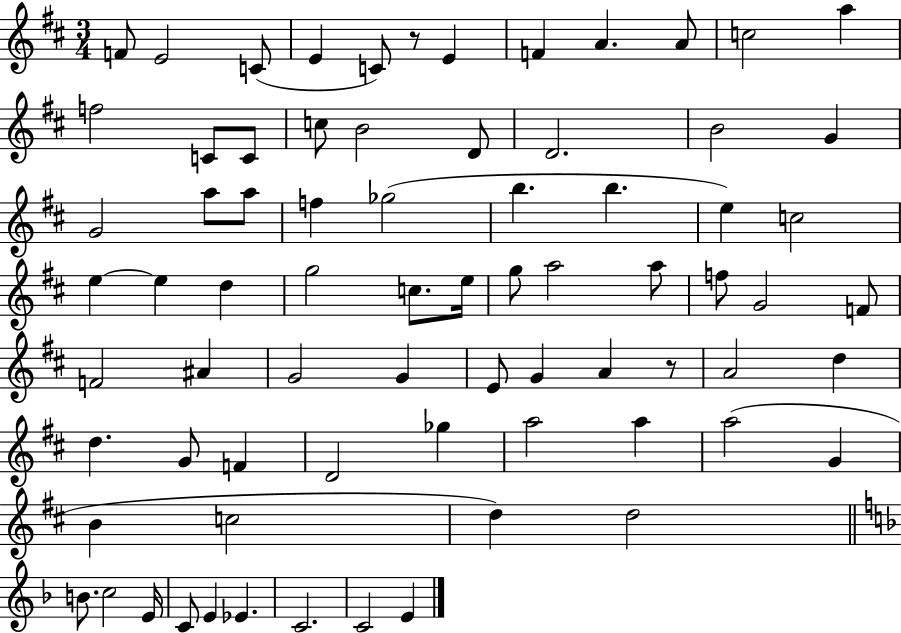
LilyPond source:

{
  \clef treble
  \numericTimeSignature
  \time 3/4
  \key d \major
  f'8 e'2 c'8( | e'4 c'8) r8 e'4 | f'4 a'4. a'8 | c''2 a''4 | \break f''2 c'8 c'8 | c''8 b'2 d'8 | d'2. | b'2 g'4 | \break g'2 a''8 a''8 | f''4 ges''2( | b''4. b''4. | e''4) c''2 | \break e''4~ e''4 d''4 | g''2 c''8. e''16 | g''8 a''2 a''8 | f''8 g'2 f'8 | \break f'2 ais'4 | g'2 g'4 | e'8 g'4 a'4 r8 | a'2 d''4 | \break d''4. g'8 f'4 | d'2 ges''4 | a''2 a''4 | a''2( g'4 | \break b'4 c''2 | d''4) d''2 | \bar "||" \break \key f \major b'8. c''2 e'16 | c'8 e'4 ees'4. | c'2. | c'2 e'4 | \break \bar "|."
}